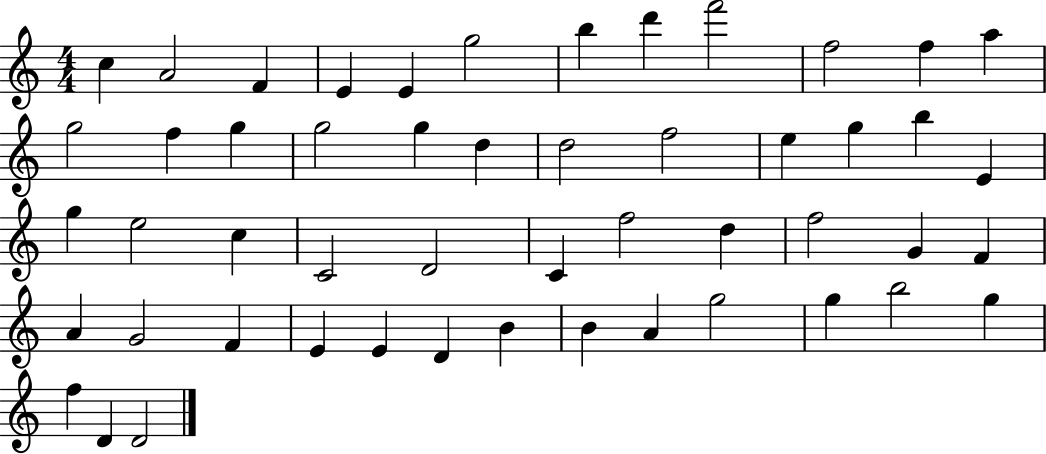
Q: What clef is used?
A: treble